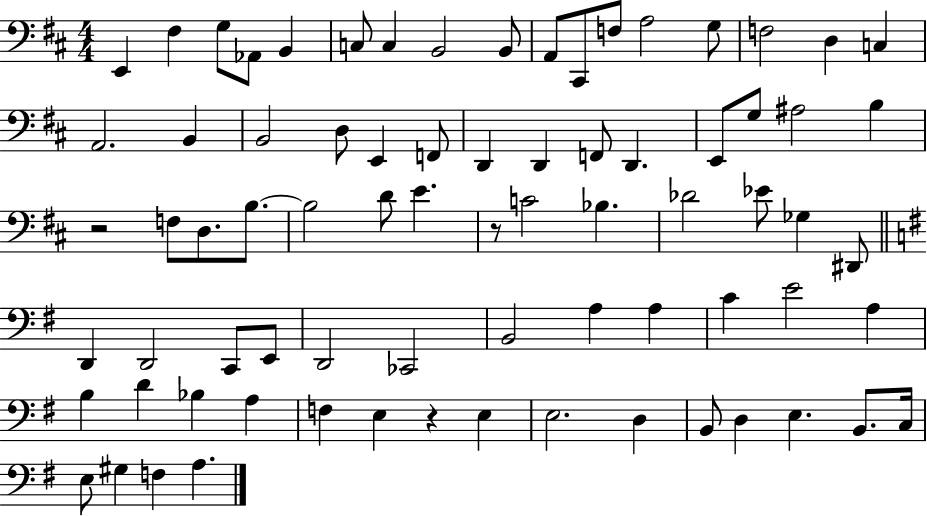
{
  \clef bass
  \numericTimeSignature
  \time 4/4
  \key d \major
  e,4 fis4 g8 aes,8 b,4 | c8 c4 b,2 b,8 | a,8 cis,8 f8 a2 g8 | f2 d4 c4 | \break a,2. b,4 | b,2 d8 e,4 f,8 | d,4 d,4 f,8 d,4. | e,8 g8 ais2 b4 | \break r2 f8 d8. b8.~ | b2 d'8 e'4. | r8 c'2 bes4. | des'2 ees'8 ges4 dis,8 | \break \bar "||" \break \key e \minor d,4 d,2 c,8 e,8 | d,2 ces,2 | b,2 a4 a4 | c'4 e'2 a4 | \break b4 d'4 bes4 a4 | f4 e4 r4 e4 | e2. d4 | b,8 d4 e4. b,8. c16 | \break e8 gis4 f4 a4. | \bar "|."
}